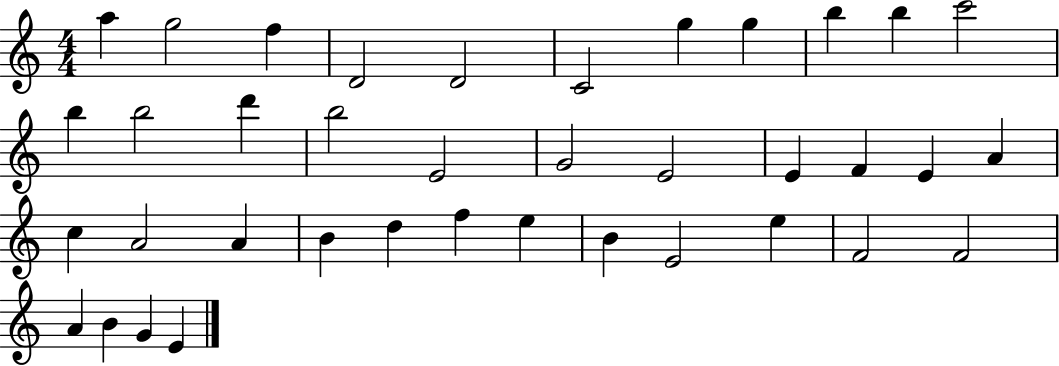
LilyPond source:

{
  \clef treble
  \numericTimeSignature
  \time 4/4
  \key c \major
  a''4 g''2 f''4 | d'2 d'2 | c'2 g''4 g''4 | b''4 b''4 c'''2 | \break b''4 b''2 d'''4 | b''2 e'2 | g'2 e'2 | e'4 f'4 e'4 a'4 | \break c''4 a'2 a'4 | b'4 d''4 f''4 e''4 | b'4 e'2 e''4 | f'2 f'2 | \break a'4 b'4 g'4 e'4 | \bar "|."
}